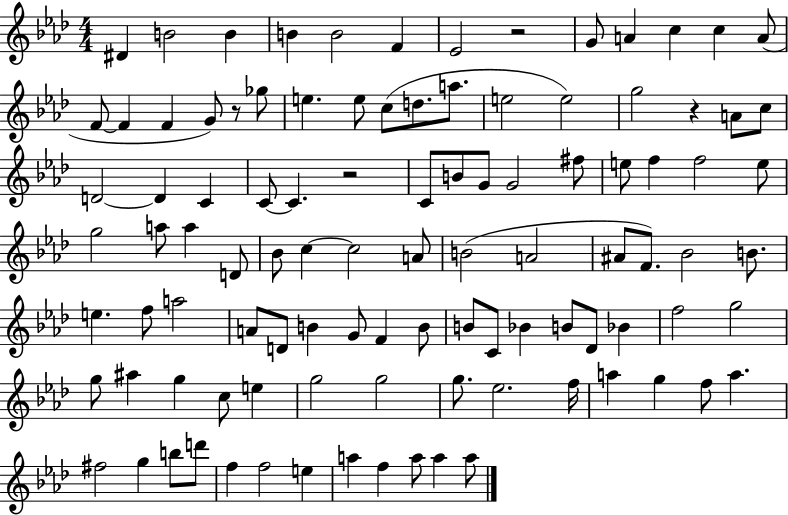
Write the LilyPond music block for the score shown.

{
  \clef treble
  \numericTimeSignature
  \time 4/4
  \key aes \major
  dis'4 b'2 b'4 | b'4 b'2 f'4 | ees'2 r2 | g'8 a'4 c''4 c''4 a'8( | \break f'8~ f'4 f'4 g'8) r8 ges''8 | e''4. e''8 c''8( d''8. a''8. | e''2 e''2) | g''2 r4 a'8 c''8 | \break d'2~ d'4 c'4 | c'8~ c'4. r2 | c'8 b'8 g'8 g'2 fis''8 | e''8 f''4 f''2 e''8 | \break g''2 a''8 a''4 d'8 | bes'8 c''4~ c''2 a'8 | b'2( a'2 | ais'8 f'8.) bes'2 b'8. | \break e''4. f''8 a''2 | a'8 d'8 b'4 g'8 f'4 b'8 | b'8 c'8 bes'4 b'8 des'8 bes'4 | f''2 g''2 | \break g''8 ais''4 g''4 c''8 e''4 | g''2 g''2 | g''8. ees''2. f''16 | a''4 g''4 f''8 a''4. | \break fis''2 g''4 b''8 d'''8 | f''4 f''2 e''4 | a''4 f''4 a''8 a''4 a''8 | \bar "|."
}